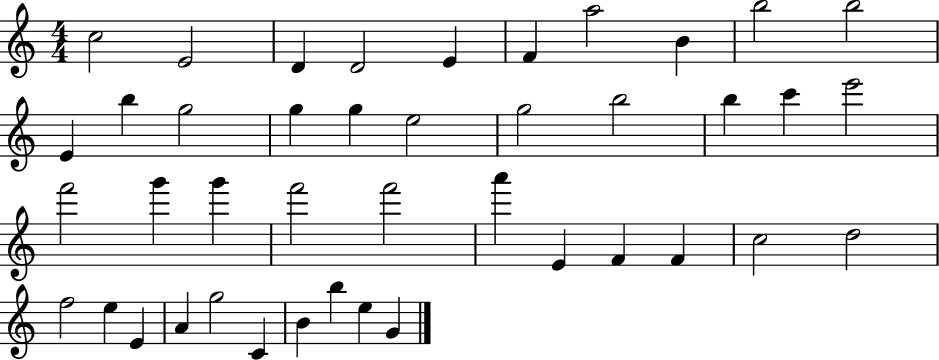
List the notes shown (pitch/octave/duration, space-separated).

C5/h E4/h D4/q D4/h E4/q F4/q A5/h B4/q B5/h B5/h E4/q B5/q G5/h G5/q G5/q E5/h G5/h B5/h B5/q C6/q E6/h F6/h G6/q G6/q F6/h F6/h A6/q E4/q F4/q F4/q C5/h D5/h F5/h E5/q E4/q A4/q G5/h C4/q B4/q B5/q E5/q G4/q